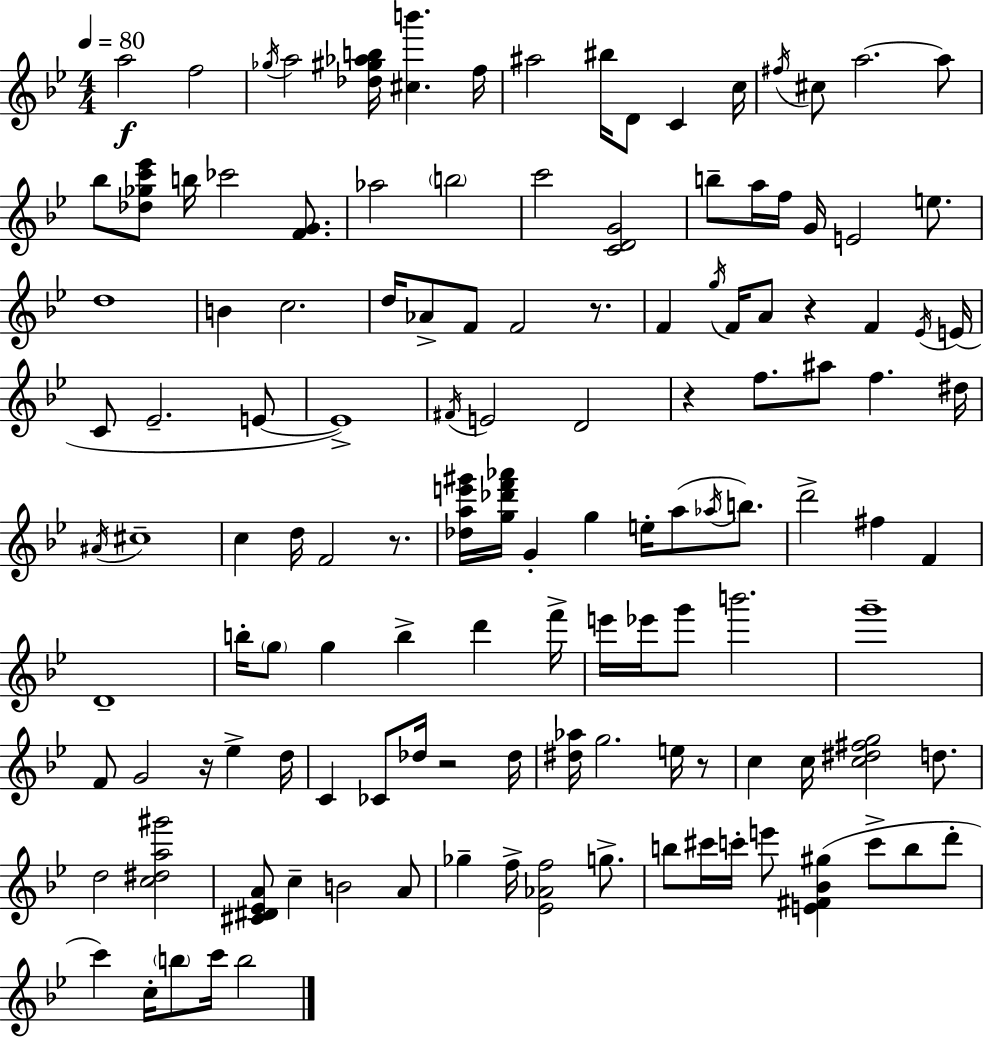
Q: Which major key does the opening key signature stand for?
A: Bb major